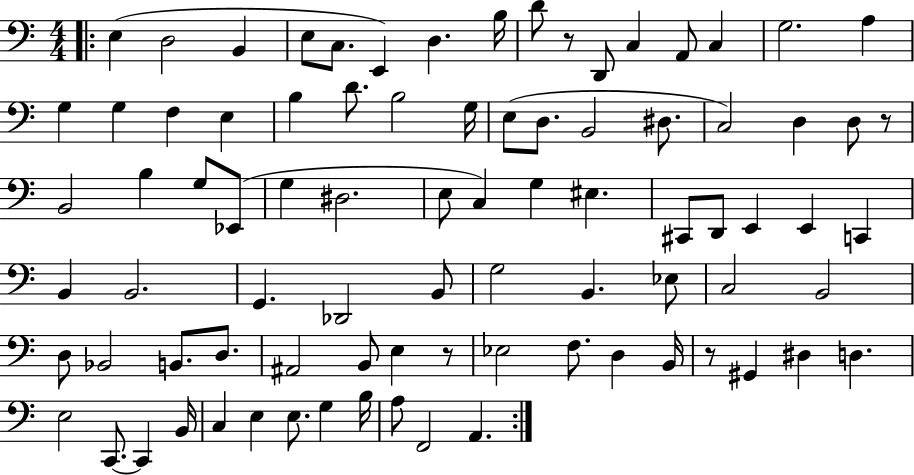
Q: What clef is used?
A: bass